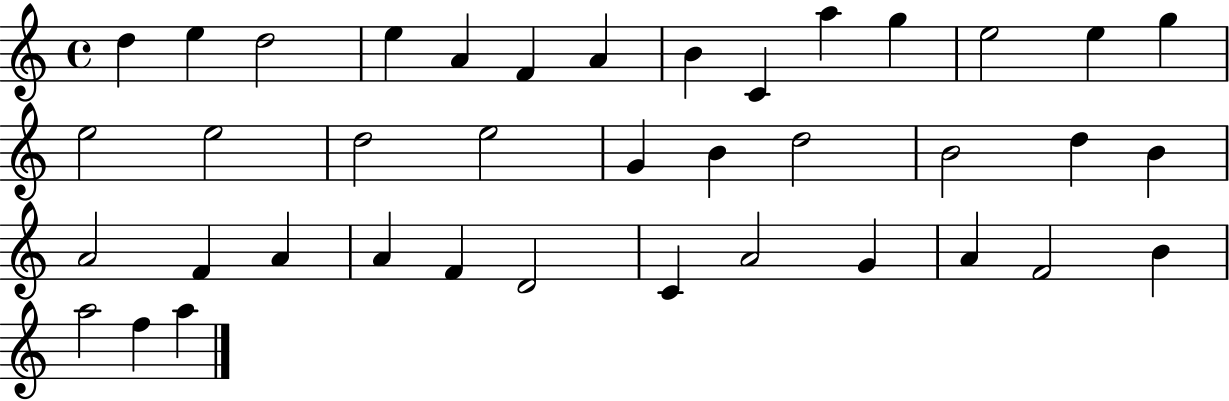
D5/q E5/q D5/h E5/q A4/q F4/q A4/q B4/q C4/q A5/q G5/q E5/h E5/q G5/q E5/h E5/h D5/h E5/h G4/q B4/q D5/h B4/h D5/q B4/q A4/h F4/q A4/q A4/q F4/q D4/h C4/q A4/h G4/q A4/q F4/h B4/q A5/h F5/q A5/q